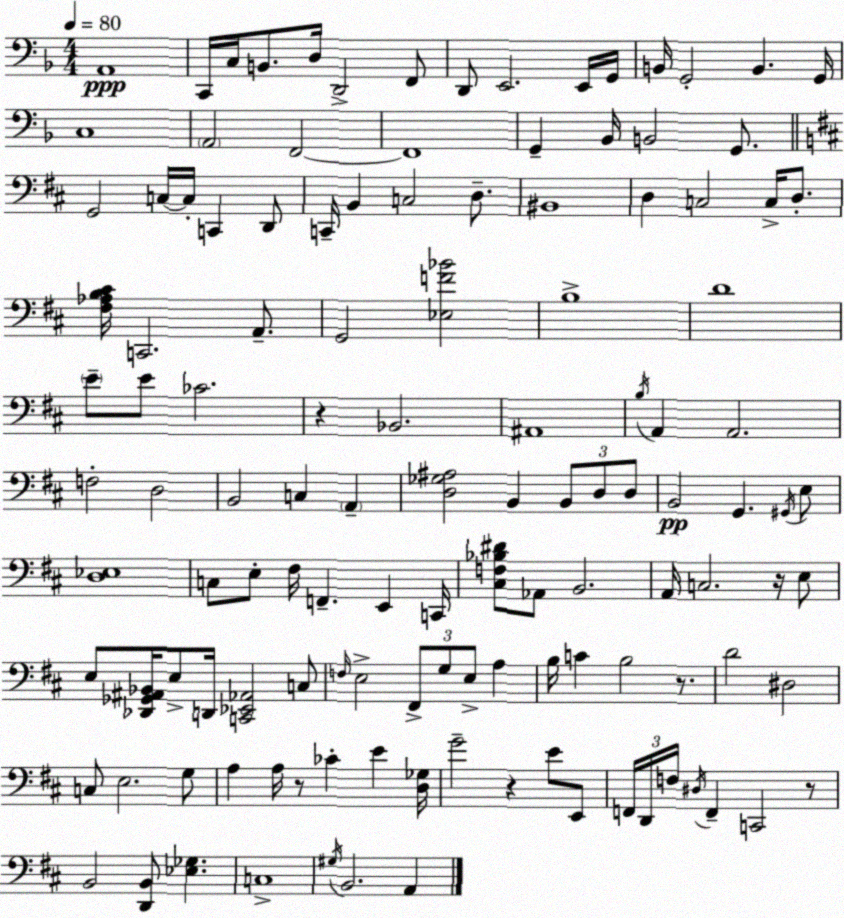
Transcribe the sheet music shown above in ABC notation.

X:1
T:
M:4/4
L:1/8
Q:1/4=80
K:F clef=bass
!ppp!A,,8 | C,,/2 C,/2 =B,,3/2 D,/2 !accent!D,,4 F,, | D,, E,,6 E,,/2 G,,/2 | =B,,/2 .G,,4 =B,,3 G,,/2 |
C,8 | A,,4 F,,4- | F,,8 | !tenuto!G,,2 B,,/2 =B,,4 G,,3/2 ||
K:Bm clef=bass
G,,4 =C,/2- .=C,/2 =C,,2 D,, | !tenuto!=C,,/2 B,,2 =C,4 !tenuto!D,3/2 | ^B,,8 | D,2 =C,4 !accent!=C,/2 .D,3/2 |
[F,_A,B,C]/2 =C,,6 !tenuto!=A,,3/2 | G,,4 [_E,=F_B]4 | !accent!B,8 | D8 |
!tenuto!E E _C6 | z2 _B,,6 | ^A,,8 | {/B,/2} A,,2 A,,6 |
.=F,4 D,4 | B,,4 =C,2 !tenuto!A,,2 | [D,_G,^A,]4 B,,2 (3B,, D, D, | !pp!B,,4 G,,3 {/^G,,/2} E, |
[D,_E,]8 | =C, .E, F,/2 !tenuto!=F,,3 E,,2 =C,,/2 | [C,=F,_B,^D] _A,, =B,,6 | A,,/2 =C,6 z/2 E, |
E, [_D,,_G,,^A,,_B,,]/2 !accent!E, =D,,/2 [=C,,_E,,_A,,]4 =C, | {=F,/2} !accent!E,4 (3!accent!^F,, G, !accent!E, A,2 | B,/2 =C2 B,4 z3/2 | D4 ^D,4 |
=C, E,6 G, | A,2 A,/2 z ._C2 E2 [D,_G,]/2 | !tenuto!G4 z2 E E,, | (3=F,,/2 D,,/2 =F,/2 {/^D,/2} !tenuto!=F,,2 =C,,4 z |
B,,4 [D,,B,,] [_E,_G,]3 | !accent!=C,8 | {/^G,/2} B,,6 A,,2 |]